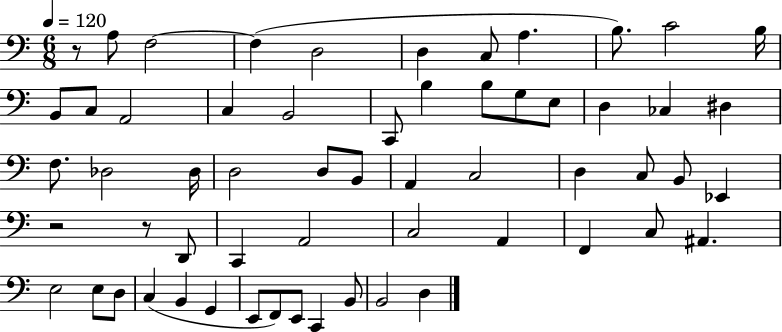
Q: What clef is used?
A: bass